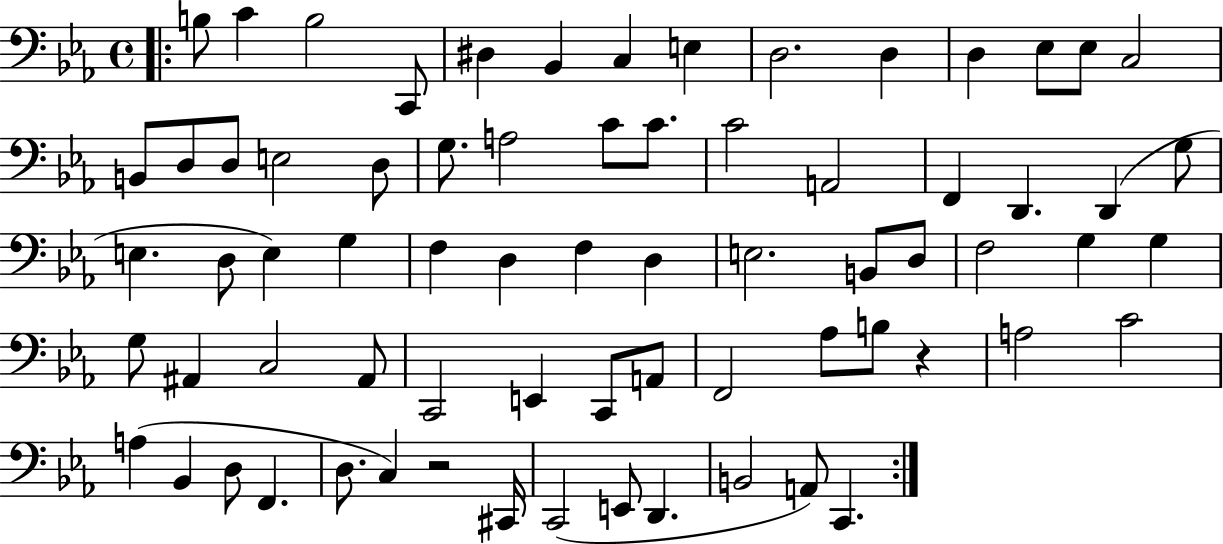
{
  \clef bass
  \time 4/4
  \defaultTimeSignature
  \key ees \major
  \repeat volta 2 { \bar ".|:" b8 c'4 b2 c,8 | dis4 bes,4 c4 e4 | d2. d4 | d4 ees8 ees8 c2 | \break b,8 d8 d8 e2 d8 | g8. a2 c'8 c'8. | c'2 a,2 | f,4 d,4. d,4( g8 | \break e4. d8 e4) g4 | f4 d4 f4 d4 | e2. b,8 d8 | f2 g4 g4 | \break g8 ais,4 c2 ais,8 | c,2 e,4 c,8 a,8 | f,2 aes8 b8 r4 | a2 c'2 | \break a4( bes,4 d8 f,4. | d8. c4) r2 cis,16 | c,2( e,8 d,4. | b,2 a,8) c,4. | \break }
}